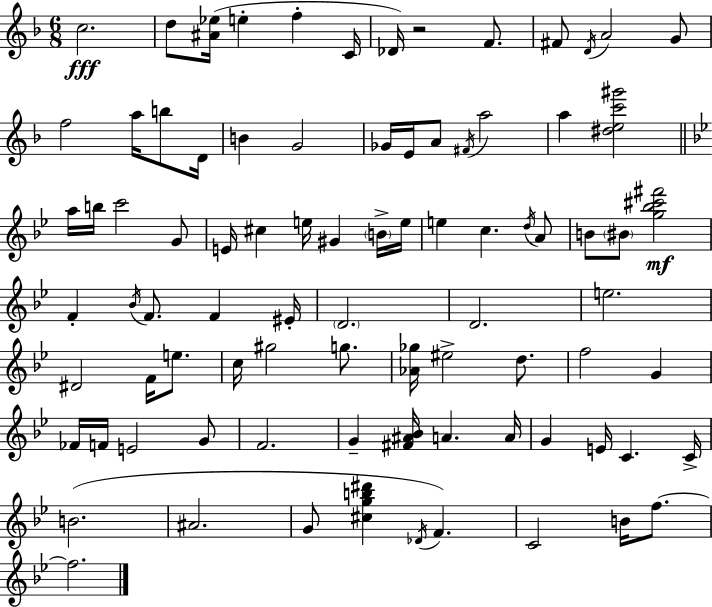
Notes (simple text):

C5/h. D5/e [A#4,Eb5]/s E5/q F5/q C4/s Db4/s R/h F4/e. F#4/e {D4/s} A4/h G4/e F5/h A5/s B5/e D4/s B4/q G4/h Gb4/s E4/s A4/e {F#4/s} A5/h A5/q [D#5,E5,C6,G#6]/h A5/s B5/s C6/h G4/e E4/s C#5/q E5/s G#4/q B4/s E5/s E5/q C5/q. {D5/s} A4/e B4/e B#4/e [G5,Bb5,C#6,F#6]/h F4/q {Bb4/s} F4/e. F4/q E#4/s D4/h. D4/h. E5/h. D#4/h F4/s E5/e. C5/s G#5/h G5/e. [Ab4,Gb5]/s E#5/h D5/e. F5/h G4/q Fb4/s F4/s E4/h G4/e F4/h. G4/q [F#4,A#4,Bb4]/s A4/q. A4/s G4/q E4/s C4/q. C4/s B4/h. A#4/h. G4/e [C#5,G5,B5,D#6]/q {Db4/s} F4/q. C4/h B4/s F5/e. F5/h.